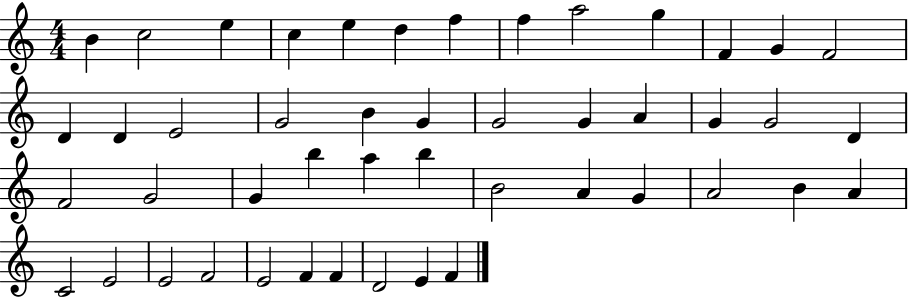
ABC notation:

X:1
T:
M:4/4
L:1/8
K:C
B2 c4 e2 | c2 e2 d2 f2 | f2 a4 g2 | F2 G2 F4 |
D2 D2 E4 | G4 B2 G2 | G4 G2 A2 | G2 G4 D2 |
F4 G4 | G2 b2 a2 b2 | B4 A2 G2 | A4 B2 A2 |
C4 E4 | E4 F4 | E4 F2 F2 | D4 E2 F2 |]